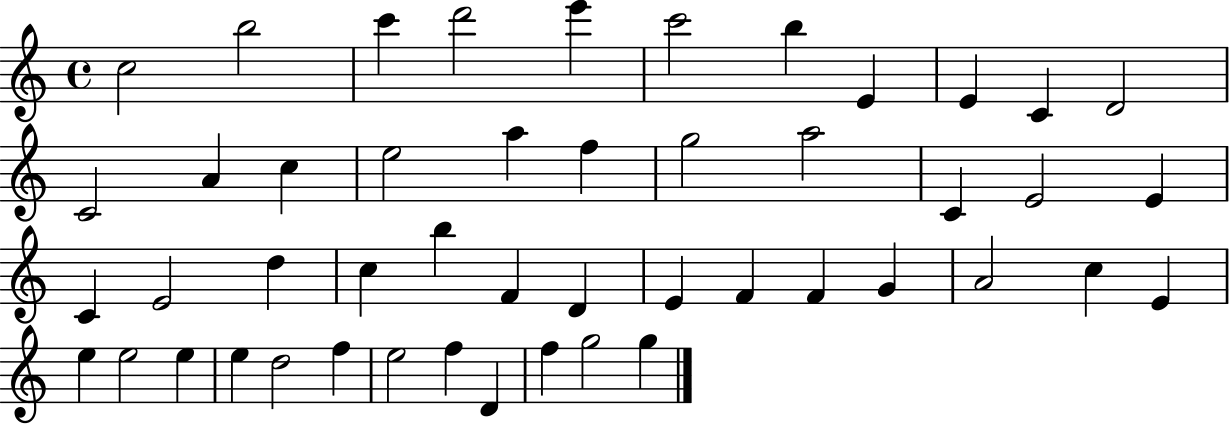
{
  \clef treble
  \time 4/4
  \defaultTimeSignature
  \key c \major
  c''2 b''2 | c'''4 d'''2 e'''4 | c'''2 b''4 e'4 | e'4 c'4 d'2 | \break c'2 a'4 c''4 | e''2 a''4 f''4 | g''2 a''2 | c'4 e'2 e'4 | \break c'4 e'2 d''4 | c''4 b''4 f'4 d'4 | e'4 f'4 f'4 g'4 | a'2 c''4 e'4 | \break e''4 e''2 e''4 | e''4 d''2 f''4 | e''2 f''4 d'4 | f''4 g''2 g''4 | \break \bar "|."
}